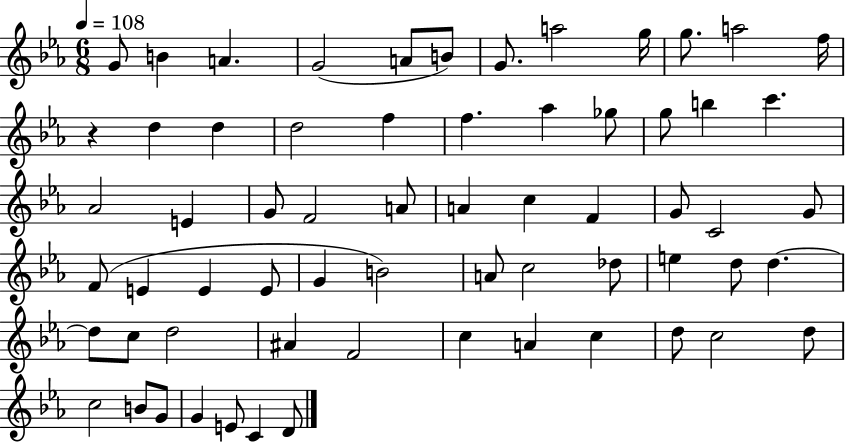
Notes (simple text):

G4/e B4/q A4/q. G4/h A4/e B4/e G4/e. A5/h G5/s G5/e. A5/h F5/s R/q D5/q D5/q D5/h F5/q F5/q. Ab5/q Gb5/e G5/e B5/q C6/q. Ab4/h E4/q G4/e F4/h A4/e A4/q C5/q F4/q G4/e C4/h G4/e F4/e E4/q E4/q E4/e G4/q B4/h A4/e C5/h Db5/e E5/q D5/e D5/q. D5/e C5/e D5/h A#4/q F4/h C5/q A4/q C5/q D5/e C5/h D5/e C5/h B4/e G4/e G4/q E4/e C4/q D4/e